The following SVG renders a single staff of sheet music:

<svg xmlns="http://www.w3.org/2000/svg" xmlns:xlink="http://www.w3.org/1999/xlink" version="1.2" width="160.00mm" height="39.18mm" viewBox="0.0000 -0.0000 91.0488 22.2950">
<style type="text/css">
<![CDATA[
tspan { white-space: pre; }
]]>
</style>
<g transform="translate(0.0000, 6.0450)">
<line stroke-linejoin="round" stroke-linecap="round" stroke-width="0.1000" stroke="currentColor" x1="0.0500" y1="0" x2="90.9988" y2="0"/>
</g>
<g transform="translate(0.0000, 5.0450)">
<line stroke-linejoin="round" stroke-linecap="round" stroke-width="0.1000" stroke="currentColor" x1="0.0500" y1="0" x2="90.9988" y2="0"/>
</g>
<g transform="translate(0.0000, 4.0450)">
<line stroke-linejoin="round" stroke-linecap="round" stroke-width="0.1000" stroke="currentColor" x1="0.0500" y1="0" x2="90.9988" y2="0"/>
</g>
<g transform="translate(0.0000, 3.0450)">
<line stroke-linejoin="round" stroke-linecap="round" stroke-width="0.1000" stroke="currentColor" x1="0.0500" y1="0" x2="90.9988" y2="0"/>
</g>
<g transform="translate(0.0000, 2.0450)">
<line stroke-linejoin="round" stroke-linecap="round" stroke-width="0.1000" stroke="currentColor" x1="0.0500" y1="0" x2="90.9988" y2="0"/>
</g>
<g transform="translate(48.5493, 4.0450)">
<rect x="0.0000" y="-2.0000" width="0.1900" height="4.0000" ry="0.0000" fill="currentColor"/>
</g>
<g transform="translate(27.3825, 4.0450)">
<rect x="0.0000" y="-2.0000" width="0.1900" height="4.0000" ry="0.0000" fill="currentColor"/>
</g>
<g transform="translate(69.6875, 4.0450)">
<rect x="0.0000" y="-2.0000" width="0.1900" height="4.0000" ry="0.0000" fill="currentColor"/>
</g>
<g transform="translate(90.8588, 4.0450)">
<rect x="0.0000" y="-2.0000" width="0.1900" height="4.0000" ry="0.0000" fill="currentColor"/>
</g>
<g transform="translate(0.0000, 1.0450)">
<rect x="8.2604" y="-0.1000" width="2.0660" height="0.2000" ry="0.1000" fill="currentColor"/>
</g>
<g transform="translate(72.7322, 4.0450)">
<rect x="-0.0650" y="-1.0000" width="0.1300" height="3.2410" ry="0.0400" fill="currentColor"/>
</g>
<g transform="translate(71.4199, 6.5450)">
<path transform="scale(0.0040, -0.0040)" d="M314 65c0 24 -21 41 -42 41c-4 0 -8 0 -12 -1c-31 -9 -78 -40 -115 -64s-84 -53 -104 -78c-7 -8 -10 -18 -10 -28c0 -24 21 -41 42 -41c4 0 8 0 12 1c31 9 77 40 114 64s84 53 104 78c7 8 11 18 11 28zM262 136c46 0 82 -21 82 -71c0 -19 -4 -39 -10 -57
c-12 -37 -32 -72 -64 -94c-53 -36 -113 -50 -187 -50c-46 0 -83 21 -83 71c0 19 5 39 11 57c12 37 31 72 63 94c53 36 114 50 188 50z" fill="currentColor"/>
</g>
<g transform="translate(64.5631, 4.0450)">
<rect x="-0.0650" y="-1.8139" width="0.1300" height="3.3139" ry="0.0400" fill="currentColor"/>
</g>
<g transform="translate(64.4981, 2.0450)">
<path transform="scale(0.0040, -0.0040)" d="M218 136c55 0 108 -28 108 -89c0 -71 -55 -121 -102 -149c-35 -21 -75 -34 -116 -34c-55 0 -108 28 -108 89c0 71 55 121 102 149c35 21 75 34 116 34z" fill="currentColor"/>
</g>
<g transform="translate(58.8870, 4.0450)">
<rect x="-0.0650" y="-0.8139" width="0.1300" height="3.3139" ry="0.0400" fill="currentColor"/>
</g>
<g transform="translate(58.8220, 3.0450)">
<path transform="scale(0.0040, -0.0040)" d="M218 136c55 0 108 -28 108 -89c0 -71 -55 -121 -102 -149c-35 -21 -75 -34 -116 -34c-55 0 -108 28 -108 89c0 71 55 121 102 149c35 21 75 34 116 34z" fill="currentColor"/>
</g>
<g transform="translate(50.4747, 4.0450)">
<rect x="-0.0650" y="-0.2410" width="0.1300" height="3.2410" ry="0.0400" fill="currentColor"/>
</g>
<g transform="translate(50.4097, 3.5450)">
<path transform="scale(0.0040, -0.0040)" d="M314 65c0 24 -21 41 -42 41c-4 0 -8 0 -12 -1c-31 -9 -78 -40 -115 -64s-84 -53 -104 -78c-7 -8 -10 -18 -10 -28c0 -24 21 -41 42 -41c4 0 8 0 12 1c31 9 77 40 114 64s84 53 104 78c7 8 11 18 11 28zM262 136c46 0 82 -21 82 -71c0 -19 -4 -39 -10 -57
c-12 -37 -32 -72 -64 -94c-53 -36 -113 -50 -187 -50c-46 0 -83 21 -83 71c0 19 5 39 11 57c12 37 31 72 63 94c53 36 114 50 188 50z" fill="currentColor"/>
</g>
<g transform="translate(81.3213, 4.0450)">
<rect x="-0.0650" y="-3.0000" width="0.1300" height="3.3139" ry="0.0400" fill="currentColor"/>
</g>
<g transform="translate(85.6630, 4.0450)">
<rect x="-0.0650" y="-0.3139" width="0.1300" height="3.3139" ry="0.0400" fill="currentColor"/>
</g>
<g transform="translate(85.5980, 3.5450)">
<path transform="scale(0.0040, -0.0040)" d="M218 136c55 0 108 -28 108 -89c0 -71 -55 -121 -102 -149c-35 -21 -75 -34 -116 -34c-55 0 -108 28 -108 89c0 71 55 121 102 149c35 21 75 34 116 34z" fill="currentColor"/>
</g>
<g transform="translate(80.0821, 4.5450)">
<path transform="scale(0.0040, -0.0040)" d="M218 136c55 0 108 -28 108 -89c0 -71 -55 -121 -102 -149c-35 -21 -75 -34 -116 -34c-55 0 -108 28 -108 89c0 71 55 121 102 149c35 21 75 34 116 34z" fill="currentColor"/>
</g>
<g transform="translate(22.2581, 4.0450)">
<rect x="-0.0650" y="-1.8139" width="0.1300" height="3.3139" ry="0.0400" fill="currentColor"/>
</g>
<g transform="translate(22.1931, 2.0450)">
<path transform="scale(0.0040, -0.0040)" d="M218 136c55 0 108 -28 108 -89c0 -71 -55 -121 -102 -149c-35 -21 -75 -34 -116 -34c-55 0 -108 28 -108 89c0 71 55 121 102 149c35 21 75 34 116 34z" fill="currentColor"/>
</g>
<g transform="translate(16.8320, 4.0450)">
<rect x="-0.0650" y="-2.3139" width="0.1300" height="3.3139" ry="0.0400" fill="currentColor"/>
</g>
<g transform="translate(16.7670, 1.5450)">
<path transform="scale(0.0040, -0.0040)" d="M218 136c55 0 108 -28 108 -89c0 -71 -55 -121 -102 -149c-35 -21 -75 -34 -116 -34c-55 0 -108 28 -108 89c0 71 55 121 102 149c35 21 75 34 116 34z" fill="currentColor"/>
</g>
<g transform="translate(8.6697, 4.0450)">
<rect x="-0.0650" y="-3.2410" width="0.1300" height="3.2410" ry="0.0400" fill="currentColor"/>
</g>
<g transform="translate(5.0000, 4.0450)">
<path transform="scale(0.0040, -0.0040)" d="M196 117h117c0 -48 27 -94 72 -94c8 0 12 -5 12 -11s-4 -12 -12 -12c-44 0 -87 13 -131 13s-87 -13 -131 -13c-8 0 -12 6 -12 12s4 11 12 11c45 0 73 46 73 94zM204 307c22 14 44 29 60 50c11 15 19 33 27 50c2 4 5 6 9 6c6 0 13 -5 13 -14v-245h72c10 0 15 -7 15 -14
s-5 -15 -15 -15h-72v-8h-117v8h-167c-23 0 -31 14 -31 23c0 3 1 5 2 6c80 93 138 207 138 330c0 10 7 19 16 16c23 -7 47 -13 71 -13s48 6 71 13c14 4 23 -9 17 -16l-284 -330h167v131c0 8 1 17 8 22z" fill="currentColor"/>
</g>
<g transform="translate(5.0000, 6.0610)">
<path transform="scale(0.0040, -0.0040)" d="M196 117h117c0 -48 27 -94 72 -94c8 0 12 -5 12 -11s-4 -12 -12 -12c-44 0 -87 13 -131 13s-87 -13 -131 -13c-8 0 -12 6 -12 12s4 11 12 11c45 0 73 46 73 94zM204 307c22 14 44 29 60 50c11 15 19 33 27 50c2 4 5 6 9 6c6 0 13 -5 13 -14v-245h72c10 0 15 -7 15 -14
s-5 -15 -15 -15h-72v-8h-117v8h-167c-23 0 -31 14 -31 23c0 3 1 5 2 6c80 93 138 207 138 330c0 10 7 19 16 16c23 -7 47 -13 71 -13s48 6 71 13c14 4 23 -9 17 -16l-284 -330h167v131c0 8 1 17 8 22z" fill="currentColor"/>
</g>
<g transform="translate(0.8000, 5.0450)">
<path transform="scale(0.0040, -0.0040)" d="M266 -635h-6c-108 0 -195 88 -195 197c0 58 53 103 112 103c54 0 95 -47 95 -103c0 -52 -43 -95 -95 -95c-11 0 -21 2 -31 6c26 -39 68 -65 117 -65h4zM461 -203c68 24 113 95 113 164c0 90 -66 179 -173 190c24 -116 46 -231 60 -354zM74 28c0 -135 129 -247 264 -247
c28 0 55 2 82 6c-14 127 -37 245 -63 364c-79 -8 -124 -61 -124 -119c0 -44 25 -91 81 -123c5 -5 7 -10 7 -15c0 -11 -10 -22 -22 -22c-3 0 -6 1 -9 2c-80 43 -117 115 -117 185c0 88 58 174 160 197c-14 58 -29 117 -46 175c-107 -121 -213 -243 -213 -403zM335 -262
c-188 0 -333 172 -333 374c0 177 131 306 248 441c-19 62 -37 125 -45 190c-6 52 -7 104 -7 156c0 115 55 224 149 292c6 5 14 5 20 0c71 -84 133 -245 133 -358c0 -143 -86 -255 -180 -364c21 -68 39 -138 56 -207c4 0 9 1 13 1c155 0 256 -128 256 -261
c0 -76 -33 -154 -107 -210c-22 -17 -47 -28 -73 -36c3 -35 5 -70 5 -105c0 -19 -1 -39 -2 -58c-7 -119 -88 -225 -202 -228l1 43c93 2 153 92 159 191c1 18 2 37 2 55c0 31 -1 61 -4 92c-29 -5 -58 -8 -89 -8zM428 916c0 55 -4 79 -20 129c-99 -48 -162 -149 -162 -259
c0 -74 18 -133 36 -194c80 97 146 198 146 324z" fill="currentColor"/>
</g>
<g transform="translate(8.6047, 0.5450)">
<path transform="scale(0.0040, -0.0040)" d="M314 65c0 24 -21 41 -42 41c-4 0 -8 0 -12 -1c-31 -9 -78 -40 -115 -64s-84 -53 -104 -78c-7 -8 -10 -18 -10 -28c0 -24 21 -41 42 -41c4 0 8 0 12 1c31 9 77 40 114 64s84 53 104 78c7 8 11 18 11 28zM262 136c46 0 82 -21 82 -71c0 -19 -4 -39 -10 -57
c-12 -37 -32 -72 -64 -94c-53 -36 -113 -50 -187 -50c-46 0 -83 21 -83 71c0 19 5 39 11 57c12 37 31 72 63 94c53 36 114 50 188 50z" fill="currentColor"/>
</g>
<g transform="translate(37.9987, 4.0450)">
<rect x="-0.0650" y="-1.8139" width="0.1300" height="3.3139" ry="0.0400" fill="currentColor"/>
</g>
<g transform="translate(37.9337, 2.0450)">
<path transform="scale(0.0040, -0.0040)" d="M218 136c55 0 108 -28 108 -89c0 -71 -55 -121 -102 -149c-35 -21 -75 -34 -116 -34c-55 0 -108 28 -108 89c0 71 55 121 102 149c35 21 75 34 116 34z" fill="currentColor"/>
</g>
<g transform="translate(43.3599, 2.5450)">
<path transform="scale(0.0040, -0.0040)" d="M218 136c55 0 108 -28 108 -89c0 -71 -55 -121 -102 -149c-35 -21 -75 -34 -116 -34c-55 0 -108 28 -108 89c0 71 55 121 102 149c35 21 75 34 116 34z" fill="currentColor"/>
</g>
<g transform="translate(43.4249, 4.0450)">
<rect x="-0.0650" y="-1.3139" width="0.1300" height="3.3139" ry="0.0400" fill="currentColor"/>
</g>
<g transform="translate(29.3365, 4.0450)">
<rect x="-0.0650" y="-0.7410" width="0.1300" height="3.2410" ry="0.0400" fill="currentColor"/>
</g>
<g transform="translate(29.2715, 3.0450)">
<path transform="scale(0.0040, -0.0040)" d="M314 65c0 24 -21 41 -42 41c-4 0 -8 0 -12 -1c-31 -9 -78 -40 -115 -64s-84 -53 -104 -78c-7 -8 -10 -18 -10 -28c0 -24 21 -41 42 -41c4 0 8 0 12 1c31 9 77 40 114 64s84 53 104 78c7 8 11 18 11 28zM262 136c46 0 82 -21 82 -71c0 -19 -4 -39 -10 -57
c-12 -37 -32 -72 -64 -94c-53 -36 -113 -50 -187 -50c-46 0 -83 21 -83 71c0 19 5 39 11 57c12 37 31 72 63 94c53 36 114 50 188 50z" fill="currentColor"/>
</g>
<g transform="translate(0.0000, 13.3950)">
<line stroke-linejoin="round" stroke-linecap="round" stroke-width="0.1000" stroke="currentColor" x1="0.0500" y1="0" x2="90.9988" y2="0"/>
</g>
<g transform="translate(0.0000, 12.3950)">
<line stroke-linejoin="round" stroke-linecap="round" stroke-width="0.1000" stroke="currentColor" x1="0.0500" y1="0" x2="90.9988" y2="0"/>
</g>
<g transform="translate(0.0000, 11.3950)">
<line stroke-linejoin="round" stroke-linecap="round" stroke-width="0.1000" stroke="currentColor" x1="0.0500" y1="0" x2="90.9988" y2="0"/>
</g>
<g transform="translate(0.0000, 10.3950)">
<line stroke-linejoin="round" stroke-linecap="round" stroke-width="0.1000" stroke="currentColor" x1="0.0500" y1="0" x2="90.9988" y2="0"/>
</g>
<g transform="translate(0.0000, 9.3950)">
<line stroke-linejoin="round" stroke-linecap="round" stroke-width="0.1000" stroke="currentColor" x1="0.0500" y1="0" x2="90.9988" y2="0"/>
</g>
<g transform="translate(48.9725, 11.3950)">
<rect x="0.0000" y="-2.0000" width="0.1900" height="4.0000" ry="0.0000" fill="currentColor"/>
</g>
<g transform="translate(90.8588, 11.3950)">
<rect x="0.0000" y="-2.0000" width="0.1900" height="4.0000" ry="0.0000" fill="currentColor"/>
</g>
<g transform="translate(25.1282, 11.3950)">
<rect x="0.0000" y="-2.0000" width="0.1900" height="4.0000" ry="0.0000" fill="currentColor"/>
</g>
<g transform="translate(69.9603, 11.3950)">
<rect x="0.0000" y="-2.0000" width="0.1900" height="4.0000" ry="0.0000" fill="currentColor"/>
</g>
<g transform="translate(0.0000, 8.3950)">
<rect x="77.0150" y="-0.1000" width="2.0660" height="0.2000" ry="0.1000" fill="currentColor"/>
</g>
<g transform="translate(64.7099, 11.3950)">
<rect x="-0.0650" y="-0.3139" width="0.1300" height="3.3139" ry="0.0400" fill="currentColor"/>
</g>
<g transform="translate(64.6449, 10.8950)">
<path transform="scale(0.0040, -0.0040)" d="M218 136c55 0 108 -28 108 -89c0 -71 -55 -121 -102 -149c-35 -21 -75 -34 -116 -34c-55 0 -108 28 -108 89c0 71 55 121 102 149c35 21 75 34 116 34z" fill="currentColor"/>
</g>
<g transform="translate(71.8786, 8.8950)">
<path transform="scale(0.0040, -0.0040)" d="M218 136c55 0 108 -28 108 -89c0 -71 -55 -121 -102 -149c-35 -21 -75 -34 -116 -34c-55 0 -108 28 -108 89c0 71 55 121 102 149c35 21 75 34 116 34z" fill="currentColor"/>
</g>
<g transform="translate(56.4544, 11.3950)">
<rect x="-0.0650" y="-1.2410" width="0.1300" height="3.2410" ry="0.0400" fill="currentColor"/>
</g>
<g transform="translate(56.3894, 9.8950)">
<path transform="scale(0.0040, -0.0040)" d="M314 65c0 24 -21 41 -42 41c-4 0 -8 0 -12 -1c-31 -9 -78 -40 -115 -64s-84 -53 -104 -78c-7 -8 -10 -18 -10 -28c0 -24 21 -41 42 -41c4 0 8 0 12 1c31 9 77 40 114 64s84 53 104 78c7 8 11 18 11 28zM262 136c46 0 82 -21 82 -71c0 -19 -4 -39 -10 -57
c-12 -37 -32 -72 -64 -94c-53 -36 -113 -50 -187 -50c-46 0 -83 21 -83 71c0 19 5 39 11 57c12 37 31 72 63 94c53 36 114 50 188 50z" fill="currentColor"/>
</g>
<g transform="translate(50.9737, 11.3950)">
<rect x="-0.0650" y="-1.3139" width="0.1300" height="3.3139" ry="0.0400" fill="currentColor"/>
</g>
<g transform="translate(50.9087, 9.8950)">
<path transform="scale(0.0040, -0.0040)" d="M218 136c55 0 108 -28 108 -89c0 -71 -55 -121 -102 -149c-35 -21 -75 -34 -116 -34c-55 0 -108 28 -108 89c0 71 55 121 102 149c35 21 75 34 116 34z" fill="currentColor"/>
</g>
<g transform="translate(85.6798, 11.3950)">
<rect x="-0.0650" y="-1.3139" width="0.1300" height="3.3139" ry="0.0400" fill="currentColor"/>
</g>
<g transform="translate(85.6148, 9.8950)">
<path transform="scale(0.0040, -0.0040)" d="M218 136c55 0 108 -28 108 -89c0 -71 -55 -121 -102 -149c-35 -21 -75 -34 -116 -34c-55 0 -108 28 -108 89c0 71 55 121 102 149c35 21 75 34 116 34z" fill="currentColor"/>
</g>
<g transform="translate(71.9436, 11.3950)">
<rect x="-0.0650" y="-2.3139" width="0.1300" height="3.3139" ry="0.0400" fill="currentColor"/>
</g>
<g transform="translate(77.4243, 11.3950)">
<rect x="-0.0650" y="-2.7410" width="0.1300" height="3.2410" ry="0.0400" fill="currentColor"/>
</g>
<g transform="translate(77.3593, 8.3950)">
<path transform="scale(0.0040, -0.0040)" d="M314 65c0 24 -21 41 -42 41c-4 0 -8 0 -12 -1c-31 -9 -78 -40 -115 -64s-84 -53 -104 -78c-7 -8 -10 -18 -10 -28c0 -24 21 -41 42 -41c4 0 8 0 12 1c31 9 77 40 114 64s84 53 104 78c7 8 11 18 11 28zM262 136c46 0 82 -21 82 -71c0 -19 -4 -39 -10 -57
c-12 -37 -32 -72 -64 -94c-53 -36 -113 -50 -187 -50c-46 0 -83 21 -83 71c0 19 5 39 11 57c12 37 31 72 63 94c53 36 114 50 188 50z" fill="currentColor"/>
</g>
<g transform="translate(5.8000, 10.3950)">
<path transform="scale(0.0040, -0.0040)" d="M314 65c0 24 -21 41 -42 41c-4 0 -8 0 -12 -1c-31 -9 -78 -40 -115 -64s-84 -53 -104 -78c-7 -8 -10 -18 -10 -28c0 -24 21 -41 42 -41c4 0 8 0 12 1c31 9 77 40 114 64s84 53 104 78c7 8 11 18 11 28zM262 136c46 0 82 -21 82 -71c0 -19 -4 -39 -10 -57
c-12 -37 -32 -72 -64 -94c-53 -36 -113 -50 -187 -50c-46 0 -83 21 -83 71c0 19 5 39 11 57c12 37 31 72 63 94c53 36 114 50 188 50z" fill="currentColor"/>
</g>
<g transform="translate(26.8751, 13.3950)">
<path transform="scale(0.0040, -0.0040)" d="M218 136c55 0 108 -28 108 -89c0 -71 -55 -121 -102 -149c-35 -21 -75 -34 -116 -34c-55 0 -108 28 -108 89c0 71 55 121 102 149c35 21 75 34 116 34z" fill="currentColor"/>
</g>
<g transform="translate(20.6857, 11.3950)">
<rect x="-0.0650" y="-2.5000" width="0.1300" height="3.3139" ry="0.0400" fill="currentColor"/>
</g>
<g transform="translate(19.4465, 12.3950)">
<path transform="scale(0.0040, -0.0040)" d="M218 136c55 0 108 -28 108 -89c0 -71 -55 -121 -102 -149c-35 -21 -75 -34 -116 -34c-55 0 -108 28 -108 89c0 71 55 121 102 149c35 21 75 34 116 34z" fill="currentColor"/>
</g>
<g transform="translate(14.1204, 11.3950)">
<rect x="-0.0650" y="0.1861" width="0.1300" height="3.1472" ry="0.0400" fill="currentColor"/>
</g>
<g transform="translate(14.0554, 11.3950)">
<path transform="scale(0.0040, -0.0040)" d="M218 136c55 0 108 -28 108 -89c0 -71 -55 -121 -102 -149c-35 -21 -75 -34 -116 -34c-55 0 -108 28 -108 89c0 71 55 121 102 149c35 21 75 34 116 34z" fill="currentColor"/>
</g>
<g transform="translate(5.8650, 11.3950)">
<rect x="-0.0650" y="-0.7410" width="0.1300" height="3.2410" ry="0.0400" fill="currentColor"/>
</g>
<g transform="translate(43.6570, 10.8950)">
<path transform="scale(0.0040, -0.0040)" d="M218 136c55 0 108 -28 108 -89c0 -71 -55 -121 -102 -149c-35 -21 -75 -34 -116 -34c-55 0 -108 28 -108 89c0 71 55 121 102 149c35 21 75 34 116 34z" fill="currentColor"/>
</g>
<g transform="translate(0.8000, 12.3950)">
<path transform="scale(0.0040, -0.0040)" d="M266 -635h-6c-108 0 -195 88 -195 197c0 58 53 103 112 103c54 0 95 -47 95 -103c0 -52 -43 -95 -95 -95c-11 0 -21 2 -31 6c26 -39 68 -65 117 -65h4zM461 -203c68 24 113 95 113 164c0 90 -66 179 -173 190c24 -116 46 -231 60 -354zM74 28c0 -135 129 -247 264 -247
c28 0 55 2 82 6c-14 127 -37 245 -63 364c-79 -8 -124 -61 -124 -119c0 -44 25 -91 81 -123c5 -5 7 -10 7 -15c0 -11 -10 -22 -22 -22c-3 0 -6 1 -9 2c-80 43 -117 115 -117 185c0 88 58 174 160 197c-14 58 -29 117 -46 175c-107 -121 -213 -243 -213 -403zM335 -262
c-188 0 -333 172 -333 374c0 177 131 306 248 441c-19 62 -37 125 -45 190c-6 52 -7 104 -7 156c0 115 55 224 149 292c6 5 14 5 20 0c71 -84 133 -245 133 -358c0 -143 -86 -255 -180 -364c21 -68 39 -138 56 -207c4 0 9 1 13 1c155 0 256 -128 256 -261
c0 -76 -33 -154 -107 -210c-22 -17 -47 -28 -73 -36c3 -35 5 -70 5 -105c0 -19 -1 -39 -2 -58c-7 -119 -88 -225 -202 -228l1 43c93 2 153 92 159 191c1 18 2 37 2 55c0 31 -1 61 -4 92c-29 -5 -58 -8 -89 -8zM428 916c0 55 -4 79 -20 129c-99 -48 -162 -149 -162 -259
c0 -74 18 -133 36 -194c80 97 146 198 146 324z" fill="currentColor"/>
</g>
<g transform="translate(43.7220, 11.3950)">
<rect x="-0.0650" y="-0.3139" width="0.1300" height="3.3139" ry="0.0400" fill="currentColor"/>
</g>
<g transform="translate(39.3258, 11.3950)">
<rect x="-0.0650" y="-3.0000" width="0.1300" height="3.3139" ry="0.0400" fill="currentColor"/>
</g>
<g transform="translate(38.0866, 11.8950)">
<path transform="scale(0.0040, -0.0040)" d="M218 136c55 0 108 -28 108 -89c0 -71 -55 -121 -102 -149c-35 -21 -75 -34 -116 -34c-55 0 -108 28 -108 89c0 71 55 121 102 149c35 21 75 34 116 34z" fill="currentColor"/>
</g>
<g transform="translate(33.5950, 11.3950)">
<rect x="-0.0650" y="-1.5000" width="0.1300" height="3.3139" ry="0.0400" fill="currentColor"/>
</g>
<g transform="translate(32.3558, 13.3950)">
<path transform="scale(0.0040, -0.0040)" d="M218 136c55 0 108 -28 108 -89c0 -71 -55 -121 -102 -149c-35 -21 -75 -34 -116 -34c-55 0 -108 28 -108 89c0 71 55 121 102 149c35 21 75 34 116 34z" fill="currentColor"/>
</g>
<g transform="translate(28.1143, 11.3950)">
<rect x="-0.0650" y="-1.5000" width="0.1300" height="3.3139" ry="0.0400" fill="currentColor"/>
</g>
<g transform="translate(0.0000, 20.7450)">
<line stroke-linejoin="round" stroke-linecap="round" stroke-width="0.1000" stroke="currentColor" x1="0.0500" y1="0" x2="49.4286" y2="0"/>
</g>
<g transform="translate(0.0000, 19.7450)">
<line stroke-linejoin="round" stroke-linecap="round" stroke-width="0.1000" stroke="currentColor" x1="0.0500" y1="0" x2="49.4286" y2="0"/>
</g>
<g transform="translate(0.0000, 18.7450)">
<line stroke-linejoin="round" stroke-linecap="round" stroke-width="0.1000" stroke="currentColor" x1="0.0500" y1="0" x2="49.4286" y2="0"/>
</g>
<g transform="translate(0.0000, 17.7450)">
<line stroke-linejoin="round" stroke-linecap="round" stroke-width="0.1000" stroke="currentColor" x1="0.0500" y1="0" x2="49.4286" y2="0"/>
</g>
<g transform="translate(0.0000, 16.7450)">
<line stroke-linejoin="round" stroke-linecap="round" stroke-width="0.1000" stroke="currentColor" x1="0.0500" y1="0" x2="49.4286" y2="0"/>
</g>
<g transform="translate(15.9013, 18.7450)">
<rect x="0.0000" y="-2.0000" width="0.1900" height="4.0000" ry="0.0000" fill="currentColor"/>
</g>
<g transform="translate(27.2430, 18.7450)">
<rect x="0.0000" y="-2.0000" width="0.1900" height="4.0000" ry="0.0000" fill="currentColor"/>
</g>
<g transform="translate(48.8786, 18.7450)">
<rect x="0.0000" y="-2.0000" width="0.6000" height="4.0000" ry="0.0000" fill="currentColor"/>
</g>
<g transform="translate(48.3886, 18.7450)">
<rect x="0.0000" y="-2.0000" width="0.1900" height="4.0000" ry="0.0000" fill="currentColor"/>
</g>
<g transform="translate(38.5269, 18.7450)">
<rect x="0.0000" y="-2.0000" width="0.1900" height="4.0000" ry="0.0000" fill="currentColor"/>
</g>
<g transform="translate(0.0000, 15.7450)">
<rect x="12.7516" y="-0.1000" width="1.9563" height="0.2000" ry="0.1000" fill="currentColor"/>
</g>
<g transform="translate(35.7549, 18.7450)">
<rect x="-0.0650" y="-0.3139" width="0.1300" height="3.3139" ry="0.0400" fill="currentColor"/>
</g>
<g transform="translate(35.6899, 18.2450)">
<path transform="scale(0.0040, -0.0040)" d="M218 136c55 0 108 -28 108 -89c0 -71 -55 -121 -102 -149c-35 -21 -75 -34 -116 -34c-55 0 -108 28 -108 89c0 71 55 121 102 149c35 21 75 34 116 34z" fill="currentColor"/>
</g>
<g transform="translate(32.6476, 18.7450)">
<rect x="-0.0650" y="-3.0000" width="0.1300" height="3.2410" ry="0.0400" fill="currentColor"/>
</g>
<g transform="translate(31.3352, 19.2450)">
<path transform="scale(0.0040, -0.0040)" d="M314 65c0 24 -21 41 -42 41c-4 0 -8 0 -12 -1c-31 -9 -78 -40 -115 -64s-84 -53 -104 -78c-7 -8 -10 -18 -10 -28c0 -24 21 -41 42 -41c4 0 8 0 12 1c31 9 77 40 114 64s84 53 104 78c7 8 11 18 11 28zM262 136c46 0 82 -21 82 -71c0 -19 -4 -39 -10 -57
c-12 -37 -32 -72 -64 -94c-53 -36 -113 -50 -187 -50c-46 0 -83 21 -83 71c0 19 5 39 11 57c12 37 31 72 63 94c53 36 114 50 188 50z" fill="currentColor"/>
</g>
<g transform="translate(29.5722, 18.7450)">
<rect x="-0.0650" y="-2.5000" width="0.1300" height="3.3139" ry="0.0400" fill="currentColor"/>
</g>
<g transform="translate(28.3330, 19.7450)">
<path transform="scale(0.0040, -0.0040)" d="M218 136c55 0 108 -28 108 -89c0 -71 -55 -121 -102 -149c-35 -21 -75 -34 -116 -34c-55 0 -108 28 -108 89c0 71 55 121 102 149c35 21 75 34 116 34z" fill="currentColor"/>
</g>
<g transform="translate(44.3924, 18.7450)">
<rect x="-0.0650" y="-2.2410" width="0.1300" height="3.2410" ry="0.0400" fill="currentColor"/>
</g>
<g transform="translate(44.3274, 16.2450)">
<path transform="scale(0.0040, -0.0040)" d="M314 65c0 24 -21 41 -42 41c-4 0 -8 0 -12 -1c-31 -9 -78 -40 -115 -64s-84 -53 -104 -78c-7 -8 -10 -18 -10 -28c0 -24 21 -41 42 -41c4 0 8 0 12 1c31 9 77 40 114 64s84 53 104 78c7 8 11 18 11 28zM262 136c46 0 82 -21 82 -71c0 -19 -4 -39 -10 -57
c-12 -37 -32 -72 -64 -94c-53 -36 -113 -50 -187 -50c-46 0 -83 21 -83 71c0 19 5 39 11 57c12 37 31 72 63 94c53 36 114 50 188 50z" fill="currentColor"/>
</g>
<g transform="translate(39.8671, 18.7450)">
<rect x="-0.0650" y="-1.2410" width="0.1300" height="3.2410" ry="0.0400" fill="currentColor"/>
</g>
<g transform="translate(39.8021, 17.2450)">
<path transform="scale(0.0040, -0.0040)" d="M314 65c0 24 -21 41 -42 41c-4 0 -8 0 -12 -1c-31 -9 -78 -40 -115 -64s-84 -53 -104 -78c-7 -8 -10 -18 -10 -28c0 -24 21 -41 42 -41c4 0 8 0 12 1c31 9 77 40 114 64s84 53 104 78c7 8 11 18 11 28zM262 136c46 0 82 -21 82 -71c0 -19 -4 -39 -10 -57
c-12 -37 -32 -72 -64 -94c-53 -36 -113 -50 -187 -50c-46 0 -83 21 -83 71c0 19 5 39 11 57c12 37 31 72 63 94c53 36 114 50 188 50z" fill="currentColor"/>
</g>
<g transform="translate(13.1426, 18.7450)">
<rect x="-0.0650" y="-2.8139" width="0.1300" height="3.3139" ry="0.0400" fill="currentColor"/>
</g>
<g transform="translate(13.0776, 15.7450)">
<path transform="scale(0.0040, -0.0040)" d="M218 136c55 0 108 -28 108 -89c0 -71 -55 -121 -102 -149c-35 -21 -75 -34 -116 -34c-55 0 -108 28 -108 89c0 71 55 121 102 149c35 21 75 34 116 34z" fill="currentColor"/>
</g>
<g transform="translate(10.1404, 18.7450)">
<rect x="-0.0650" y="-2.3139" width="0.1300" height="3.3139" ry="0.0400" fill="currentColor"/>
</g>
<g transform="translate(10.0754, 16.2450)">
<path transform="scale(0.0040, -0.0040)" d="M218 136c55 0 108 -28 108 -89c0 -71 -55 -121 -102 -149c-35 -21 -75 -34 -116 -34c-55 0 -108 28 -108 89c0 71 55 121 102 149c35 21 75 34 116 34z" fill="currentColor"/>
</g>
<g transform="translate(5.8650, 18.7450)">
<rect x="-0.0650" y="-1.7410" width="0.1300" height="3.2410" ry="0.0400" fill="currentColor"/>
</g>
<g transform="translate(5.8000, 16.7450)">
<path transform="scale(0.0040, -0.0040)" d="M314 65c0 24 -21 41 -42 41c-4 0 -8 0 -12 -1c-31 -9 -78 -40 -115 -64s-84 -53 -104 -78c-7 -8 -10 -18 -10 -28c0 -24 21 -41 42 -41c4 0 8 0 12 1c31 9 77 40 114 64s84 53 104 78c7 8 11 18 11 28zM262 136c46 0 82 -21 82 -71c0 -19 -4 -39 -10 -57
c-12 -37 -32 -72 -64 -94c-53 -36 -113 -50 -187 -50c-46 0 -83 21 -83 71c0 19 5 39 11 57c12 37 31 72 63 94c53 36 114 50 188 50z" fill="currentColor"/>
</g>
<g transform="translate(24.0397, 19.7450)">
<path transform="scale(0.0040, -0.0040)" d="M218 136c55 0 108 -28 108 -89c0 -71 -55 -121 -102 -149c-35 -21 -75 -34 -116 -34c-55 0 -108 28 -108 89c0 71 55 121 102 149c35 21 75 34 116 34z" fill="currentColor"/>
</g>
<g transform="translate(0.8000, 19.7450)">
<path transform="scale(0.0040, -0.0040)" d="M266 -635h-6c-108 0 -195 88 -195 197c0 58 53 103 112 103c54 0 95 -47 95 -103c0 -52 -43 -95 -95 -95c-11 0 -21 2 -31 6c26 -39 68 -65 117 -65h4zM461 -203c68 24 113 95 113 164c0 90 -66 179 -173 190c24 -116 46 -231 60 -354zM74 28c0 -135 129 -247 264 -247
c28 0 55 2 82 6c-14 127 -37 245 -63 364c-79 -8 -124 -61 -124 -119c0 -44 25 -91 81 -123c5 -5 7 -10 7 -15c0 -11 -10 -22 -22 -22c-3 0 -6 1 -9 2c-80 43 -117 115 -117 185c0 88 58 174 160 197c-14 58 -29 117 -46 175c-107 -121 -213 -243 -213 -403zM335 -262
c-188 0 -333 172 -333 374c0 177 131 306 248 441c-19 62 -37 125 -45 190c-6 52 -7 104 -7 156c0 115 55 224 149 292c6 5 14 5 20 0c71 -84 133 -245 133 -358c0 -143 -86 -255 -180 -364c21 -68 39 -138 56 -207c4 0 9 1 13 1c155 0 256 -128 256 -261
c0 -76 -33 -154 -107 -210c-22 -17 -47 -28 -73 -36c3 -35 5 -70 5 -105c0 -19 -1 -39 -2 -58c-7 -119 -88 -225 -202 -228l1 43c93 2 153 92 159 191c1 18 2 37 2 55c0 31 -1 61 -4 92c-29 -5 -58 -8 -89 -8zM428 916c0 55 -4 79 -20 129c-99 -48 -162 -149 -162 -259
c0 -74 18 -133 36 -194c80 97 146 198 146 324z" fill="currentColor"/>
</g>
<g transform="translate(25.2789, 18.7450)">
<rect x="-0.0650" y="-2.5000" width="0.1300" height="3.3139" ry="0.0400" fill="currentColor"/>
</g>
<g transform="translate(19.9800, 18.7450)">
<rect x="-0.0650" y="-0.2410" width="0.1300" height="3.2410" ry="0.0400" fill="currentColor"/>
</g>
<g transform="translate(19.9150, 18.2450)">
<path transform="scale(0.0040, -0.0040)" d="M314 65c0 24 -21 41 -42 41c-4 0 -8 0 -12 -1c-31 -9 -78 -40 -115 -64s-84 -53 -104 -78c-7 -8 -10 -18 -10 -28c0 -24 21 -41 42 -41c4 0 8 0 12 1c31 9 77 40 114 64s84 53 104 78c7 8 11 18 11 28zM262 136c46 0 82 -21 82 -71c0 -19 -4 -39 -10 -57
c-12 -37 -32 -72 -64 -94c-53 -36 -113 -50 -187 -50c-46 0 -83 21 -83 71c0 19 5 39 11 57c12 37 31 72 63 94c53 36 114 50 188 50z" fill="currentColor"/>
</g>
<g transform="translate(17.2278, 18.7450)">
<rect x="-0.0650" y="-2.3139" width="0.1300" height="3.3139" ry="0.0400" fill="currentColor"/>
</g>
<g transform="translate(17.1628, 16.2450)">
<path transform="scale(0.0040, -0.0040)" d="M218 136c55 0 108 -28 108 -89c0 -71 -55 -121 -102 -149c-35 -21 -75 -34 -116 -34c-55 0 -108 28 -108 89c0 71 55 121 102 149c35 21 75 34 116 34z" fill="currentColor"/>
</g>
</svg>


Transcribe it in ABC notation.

X:1
T:
M:4/4
L:1/8
K:C
b4 g2 f2 | d4 f2 e2 | c4 d2 f2 | D4 A2 c2 |
d4 B2 G2 | E2 E2 A2 c2 | e2 e4 c2 | g2 a4 e2 |
f4 g2 a2 | g2 c4 G2 | G2 A4 c2 | e4 g4 |]